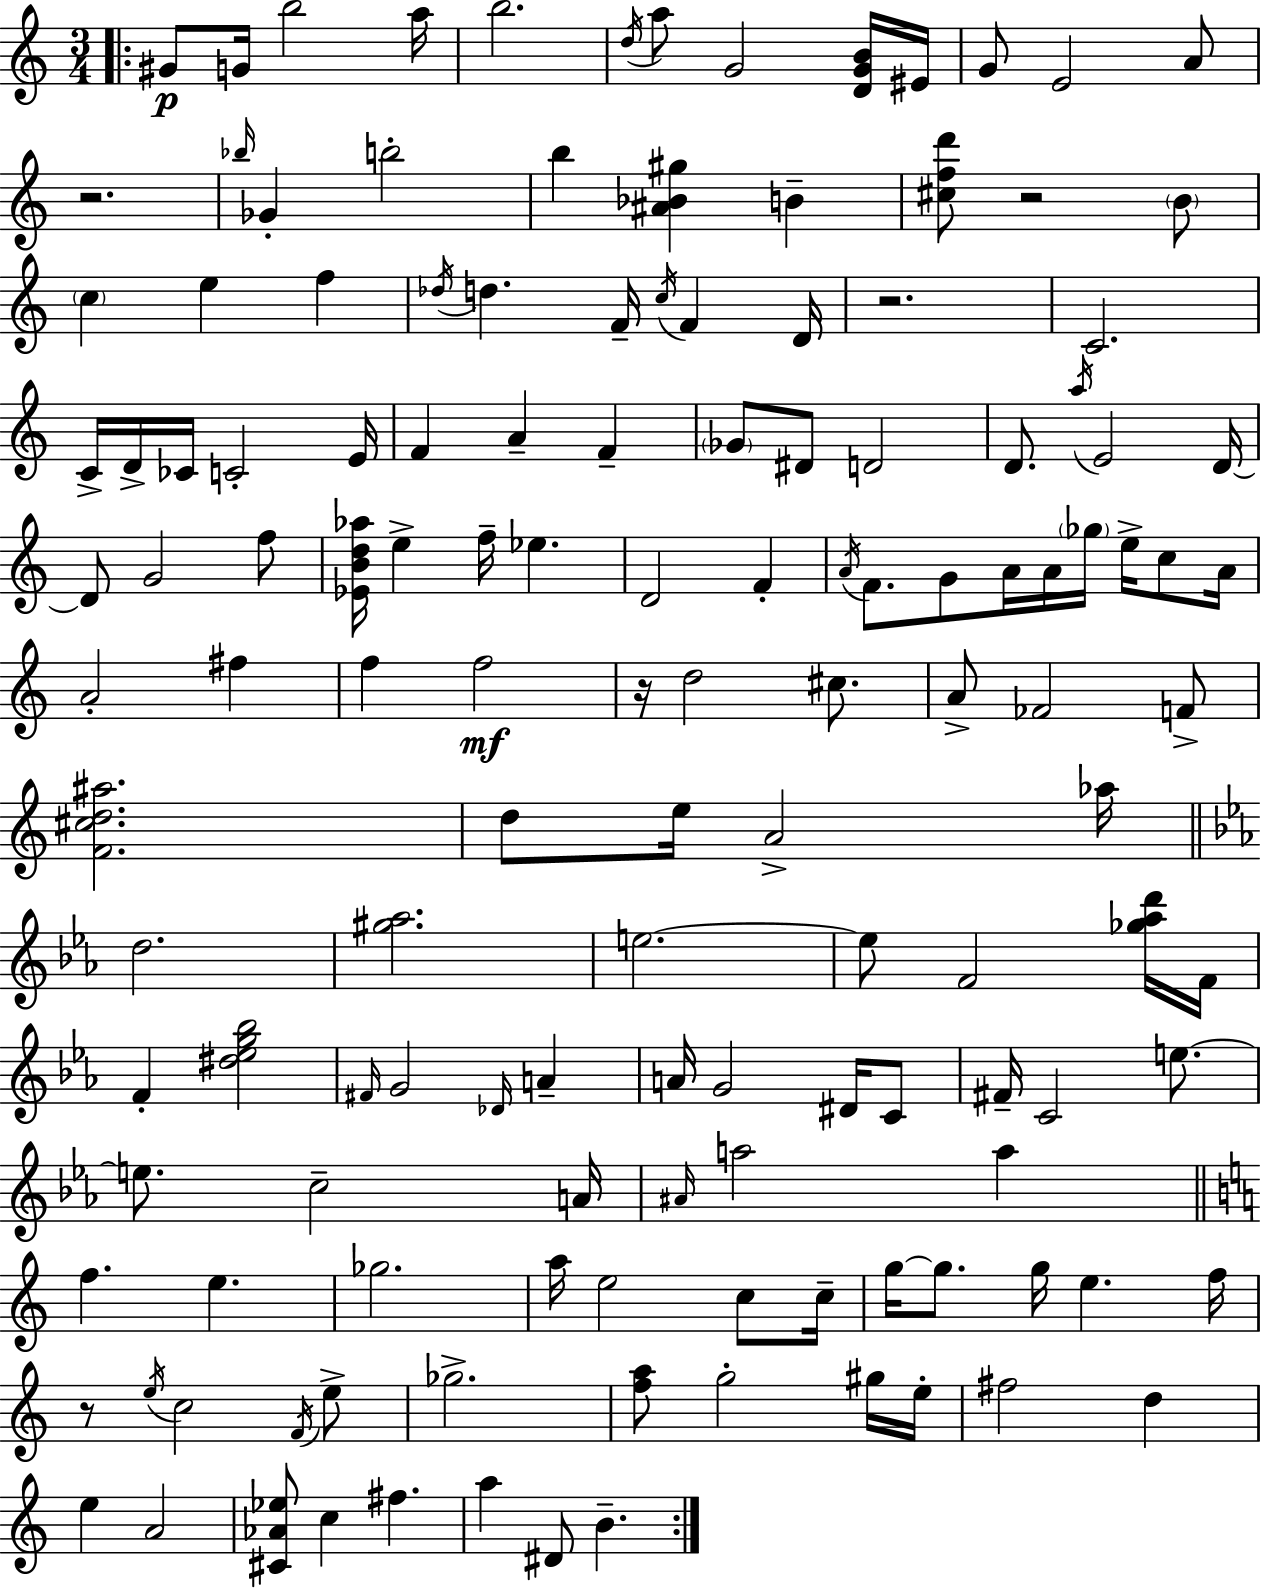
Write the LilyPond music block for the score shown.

{
  \clef treble
  \numericTimeSignature
  \time 3/4
  \key c \major
  \repeat volta 2 { \bar ".|:" gis'8\p g'16 b''2 a''16 | b''2. | \acciaccatura { d''16 } a''8 g'2 <d' g' b'>16 eis'16 | g'8 e'2 a'8 | \break r2. | \grace { bes''16 } ges'4-. b''2-. | b''4 <ais' bes' gis''>4 b'4-- | <cis'' f'' d'''>8 r2 \parenthesize b'8 | \break \parenthesize c''4 e''4 f''4 | \acciaccatura { des''16 } d''4. f'16-- \acciaccatura { c''16 } f'4 d'16 | r2. | c'2. | \break c'16-> d'16-> ces'16 c'2-. e'16 | f'4 a'4-- f'4-- | \parenthesize ges'8 dis'8 d'2 | d'8. \acciaccatura { a''16 } e'2 d'16~ | \break d'8 g'2 f''8 | <ees' b' d'' aes''>16 e''4-> f''16-- ees''4. | d'2 f'4-. | \acciaccatura { a'16 } f'8. g'8 a'16 a'16 \parenthesize ges''16 e''16-> c''8 a'16 | \break a'2-. fis''4 | f''4 f''2\mf | r16 d''2 cis''8. | a'8-> fes'2 f'8-> | \break <f' cis'' d'' ais''>2. | d''8 e''16 a'2-> aes''16 | \bar "||" \break \key ees \major d''2. | <gis'' aes''>2. | e''2.~ | e''8 f'2 <ges'' aes'' d'''>16 f'16 | \break f'4-. <dis'' ees'' g'' bes''>2 | \grace { fis'16 } g'2 \grace { des'16 } a'4-- | a'16 g'2 dis'16 c'8 | fis'16-- c'2 e''8.~ | \break e''8. c''2-- a'16 | \grace { ais'16 } a''2 a''4 | \bar "||" \break \key c \major f''4. e''4. | ges''2. | a''16 e''2 c''8 c''16-- | g''16~ g''8. g''16 e''4. f''16 | \break r8 \acciaccatura { e''16 } c''2 \acciaccatura { f'16 } e''8-> | ges''2.-> | <f'' a''>8 g''2-. gis''16 e''16-. | fis''2 d''4 | \break e''4 a'2 | <cis' aes' ees''>8 c''4 fis''4. | a''4 dis'8 b'4.-- | }
}